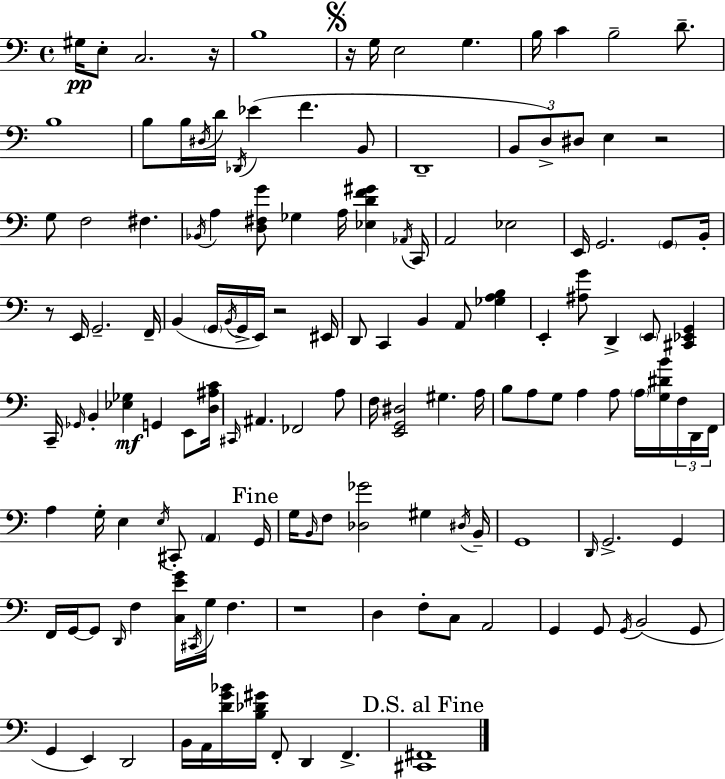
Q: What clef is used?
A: bass